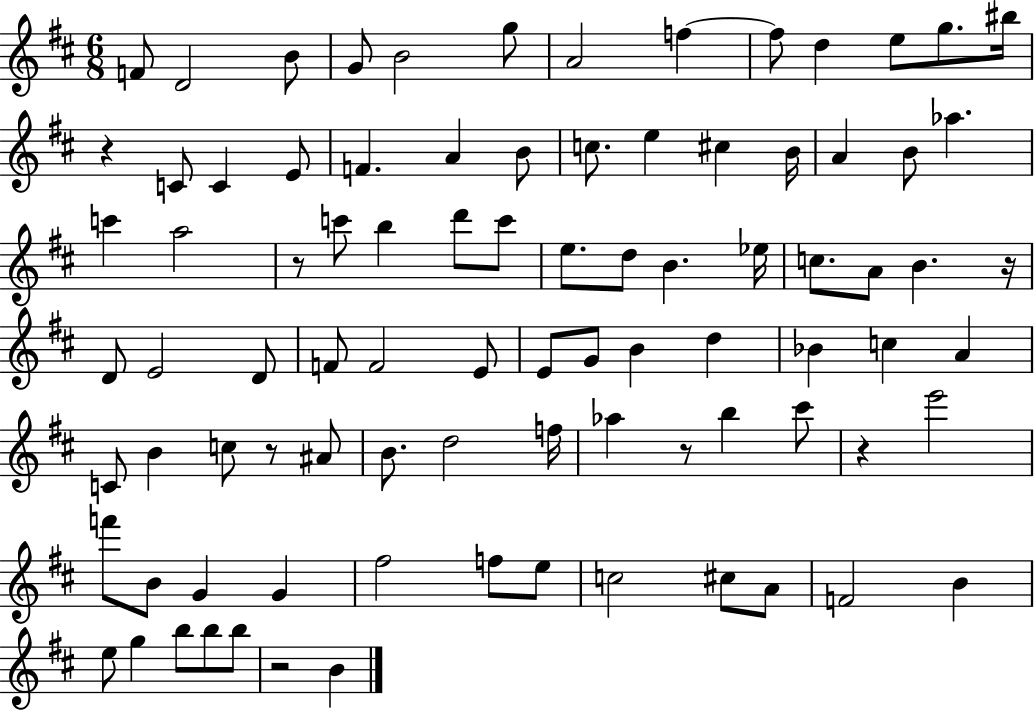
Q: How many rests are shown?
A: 7